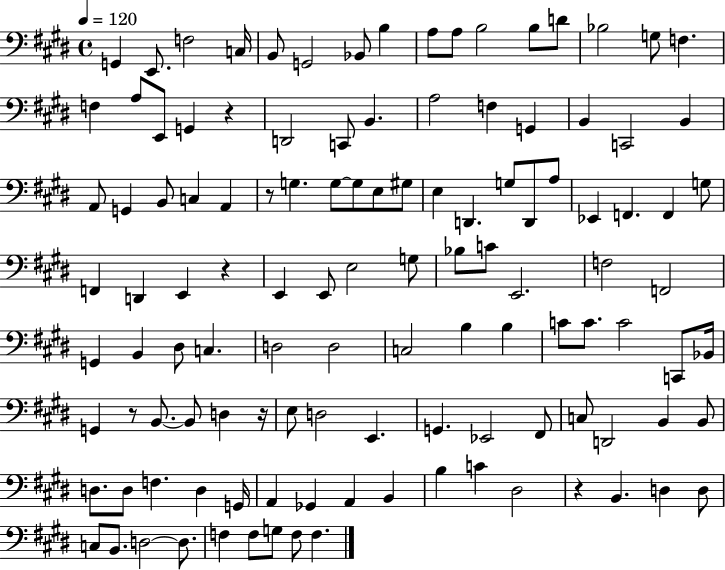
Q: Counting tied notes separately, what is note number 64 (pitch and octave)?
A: C3